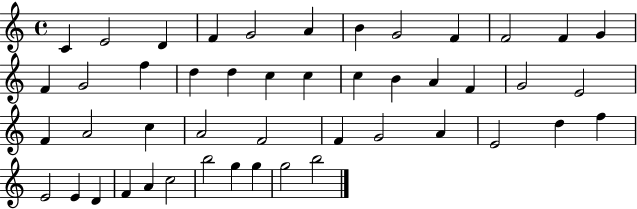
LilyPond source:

{
  \clef treble
  \time 4/4
  \defaultTimeSignature
  \key c \major
  c'4 e'2 d'4 | f'4 g'2 a'4 | b'4 g'2 f'4 | f'2 f'4 g'4 | \break f'4 g'2 f''4 | d''4 d''4 c''4 c''4 | c''4 b'4 a'4 f'4 | g'2 e'2 | \break f'4 a'2 c''4 | a'2 f'2 | f'4 g'2 a'4 | e'2 d''4 f''4 | \break e'2 e'4 d'4 | f'4 a'4 c''2 | b''2 g''4 g''4 | g''2 b''2 | \break \bar "|."
}